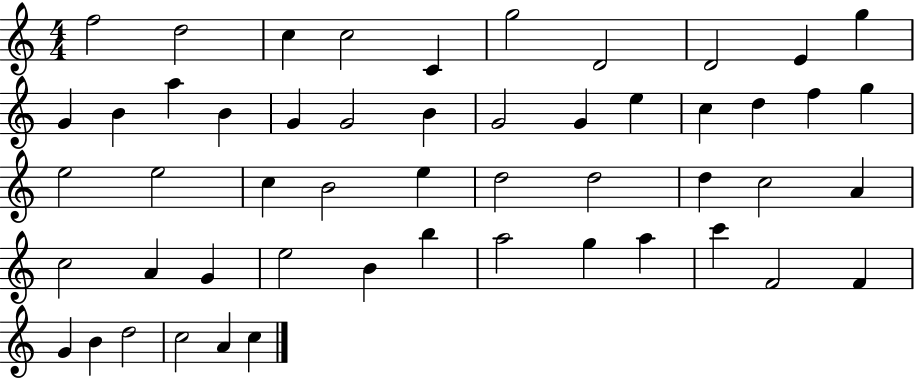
{
  \clef treble
  \numericTimeSignature
  \time 4/4
  \key c \major
  f''2 d''2 | c''4 c''2 c'4 | g''2 d'2 | d'2 e'4 g''4 | \break g'4 b'4 a''4 b'4 | g'4 g'2 b'4 | g'2 g'4 e''4 | c''4 d''4 f''4 g''4 | \break e''2 e''2 | c''4 b'2 e''4 | d''2 d''2 | d''4 c''2 a'4 | \break c''2 a'4 g'4 | e''2 b'4 b''4 | a''2 g''4 a''4 | c'''4 f'2 f'4 | \break g'4 b'4 d''2 | c''2 a'4 c''4 | \bar "|."
}